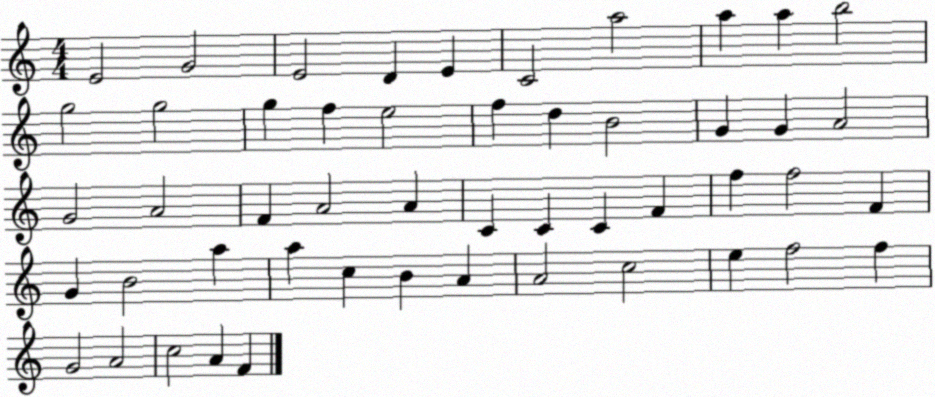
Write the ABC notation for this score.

X:1
T:
M:4/4
L:1/8
K:C
E4 G4 | E4 D2 E2 | C4 a4 | a2 a2 b4 |
g4 g4 | g2 f2 e4 | f2 d2 B4 | G2 G2 A4 |
G4 A4 | F2 A4 A2 | C2 C2 C2 F2 | f2 f4 F2 |
G2 B4 a2 | a2 c2 B2 A2 | A4 c4 | e2 f4 f2 |
G4 A4 | c4 A2 F2 |]